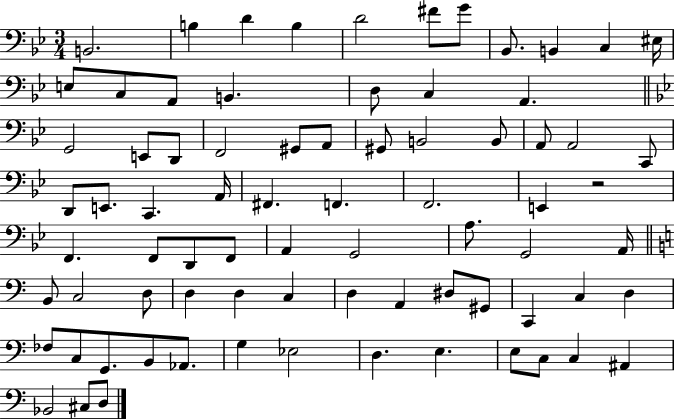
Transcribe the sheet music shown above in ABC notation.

X:1
T:
M:3/4
L:1/8
K:Bb clef=bass
=B,,6 | =B,2 D2 =B,2 | D4 ^F G | B,,3/2 =B,,2 C,2 ^E,/2 |
=E, C, A,, =B,,3 | D, C,2 A,,3 ||
K:Gm clef=bass
G,,4 =E,, D,, | F,,4 ^G,, A,, | ^G,, =B,,4 =B,, | A,, A,,4 C,, |
D,, =E,,3/2 C,,3 A,,/2 | ^F,,3 =F,,3 | F,,6 | =E,,2 z4 |
F,,3 F,, D,, F,, | A,,2 G,,4 | A,3/2 G,,4 A,,/2 ||
K:C clef=bass
B,, C,4 D, | D,2 D,2 C,2 | D,2 A,,2 ^D, ^G,, | C,,2 C,2 D,2 |
_F, C, G,,3/2 B,, _A,,3/2 | G,2 _E,4 | D,3 E,3 | E, C, C,2 ^A,,2 |
_B,,4 ^C, D, |]